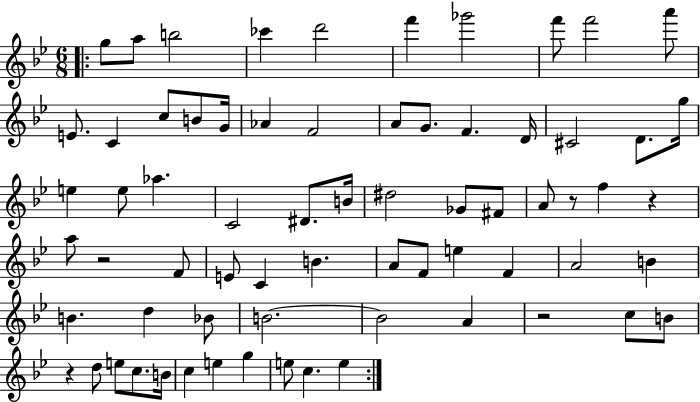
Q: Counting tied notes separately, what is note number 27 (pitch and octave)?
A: Ab5